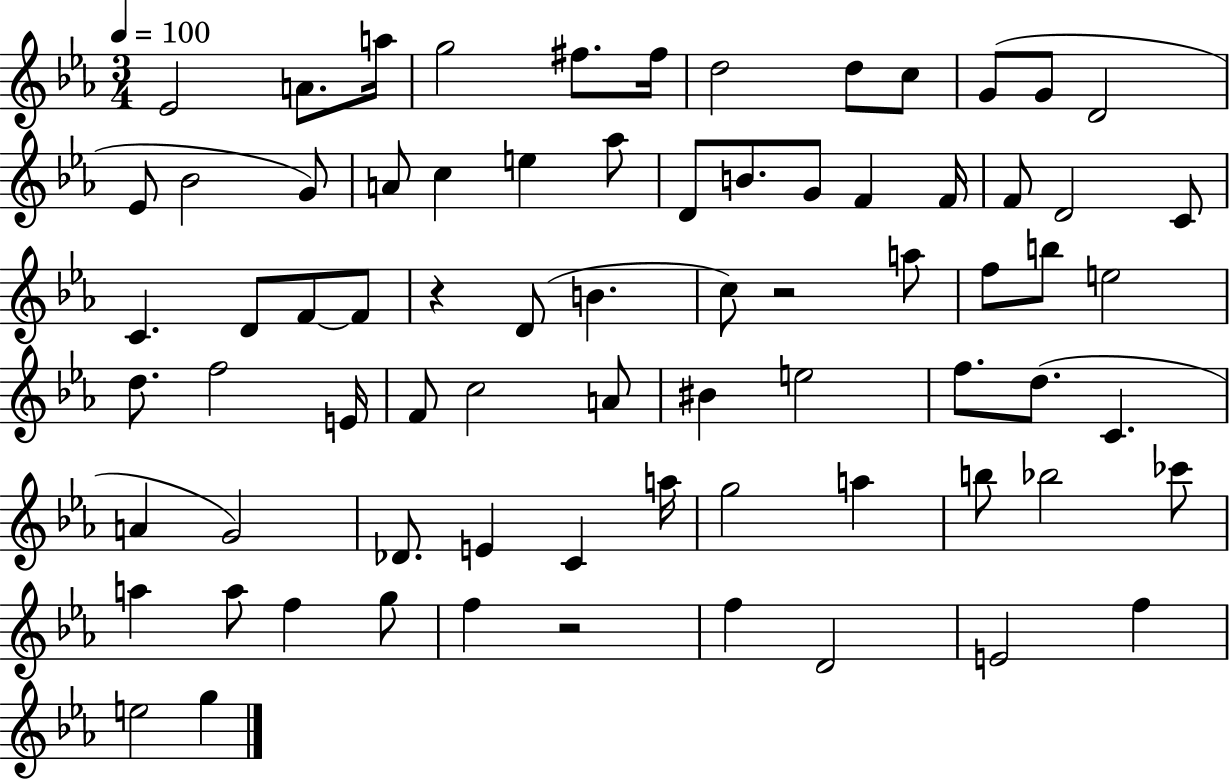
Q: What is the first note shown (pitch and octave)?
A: Eb4